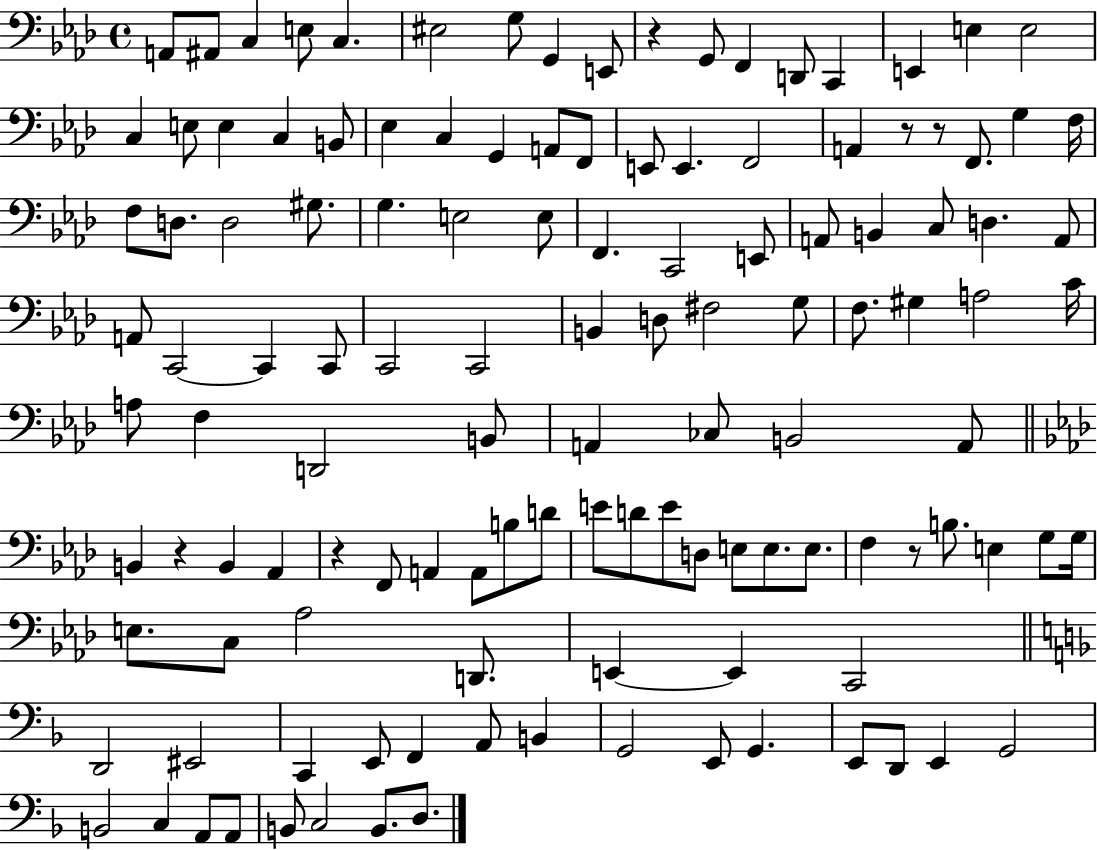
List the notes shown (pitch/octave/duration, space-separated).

A2/e A#2/e C3/q E3/e C3/q. E#3/h G3/e G2/q E2/e R/q G2/e F2/q D2/e C2/q E2/q E3/q E3/h C3/q E3/e E3/q C3/q B2/e Eb3/q C3/q G2/q A2/e F2/e E2/e E2/q. F2/h A2/q R/e R/e F2/e. G3/q F3/s F3/e D3/e. D3/h G#3/e. G3/q. E3/h E3/e F2/q. C2/h E2/e A2/e B2/q C3/e D3/q. A2/e A2/e C2/h C2/q C2/e C2/h C2/h B2/q D3/e F#3/h G3/e F3/e. G#3/q A3/h C4/s A3/e F3/q D2/h B2/e A2/q Cb3/e B2/h A2/e B2/q R/q B2/q Ab2/q R/q F2/e A2/q A2/e B3/e D4/e E4/e D4/e E4/e D3/e E3/e E3/e. E3/e. F3/q R/e B3/e. E3/q G3/e G3/s E3/e. C3/e Ab3/h D2/e. E2/q E2/q C2/h D2/h E#2/h C2/q E2/e F2/q A2/e B2/q G2/h E2/e G2/q. E2/e D2/e E2/q G2/h B2/h C3/q A2/e A2/e B2/e C3/h B2/e. D3/e.